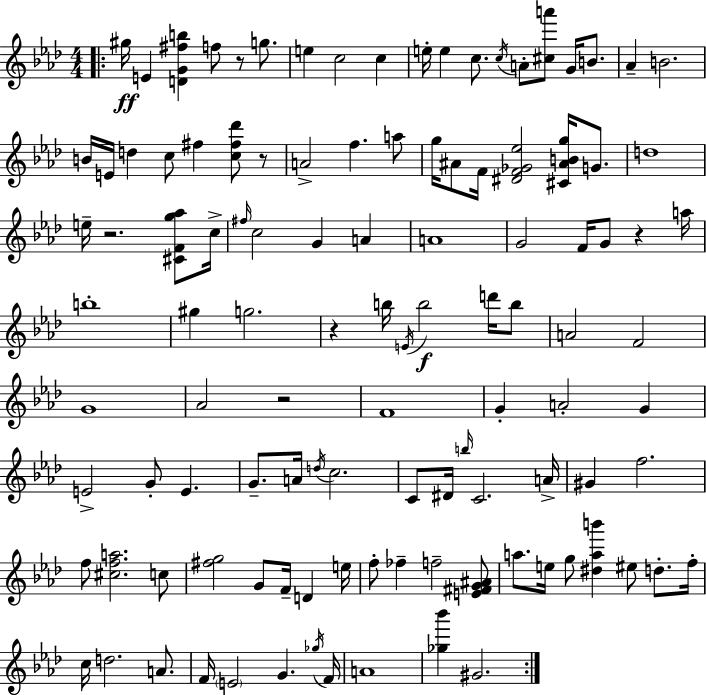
G#5/s E4/q [D4,G4,F#5,B5]/q F5/e R/e G5/e. E5/q C5/h C5/q E5/s E5/q C5/e. {C5/s} A4/e [C#5,A6]/e G4/s B4/e. Ab4/q B4/h. B4/s E4/s D5/q C5/e F#5/q [C5,F#5,Db6]/e R/e A4/h F5/q. A5/e G5/s A#4/e F4/s [D#4,F4,Gb4,Eb5]/h [C#4,A#4,B4,G5]/s G4/e. D5/w E5/s R/h. [C#4,F4,G5,Ab5]/e C5/s {F#5/s} C5/h G4/q A4/q A4/w G4/h F4/s G4/e R/q A5/s B5/w G#5/q G5/h. R/q B5/s {E4/s} B5/h D6/s B5/e A4/h F4/h G4/w Ab4/h R/h F4/w G4/q A4/h G4/q E4/h G4/e E4/q. G4/e. A4/s {D5/s} C5/h. C4/e D#4/s {B5/s} C4/h. A4/s G#4/q F5/h. F5/e [C#5,F5,A5]/h. C5/e [F#5,G5]/h G4/e F4/s D4/q E5/s F5/e Fb5/q F5/h [E4,F#4,G4,A#4]/e A5/e. E5/s G5/e [D#5,A5,B6]/q E#5/e D5/e. F5/s C5/s D5/h. A4/e. F4/s E4/h G4/q. {Gb5/s} F4/s A4/w [Gb5,Bb6]/q G#4/h.